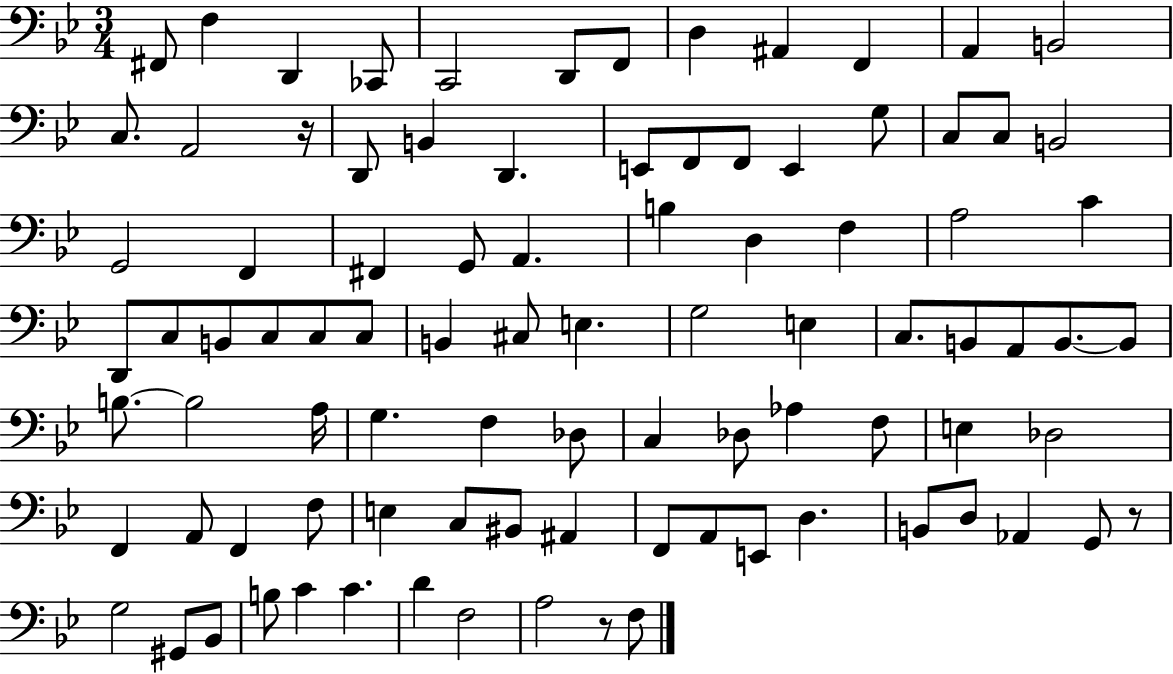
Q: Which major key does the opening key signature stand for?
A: Bb major